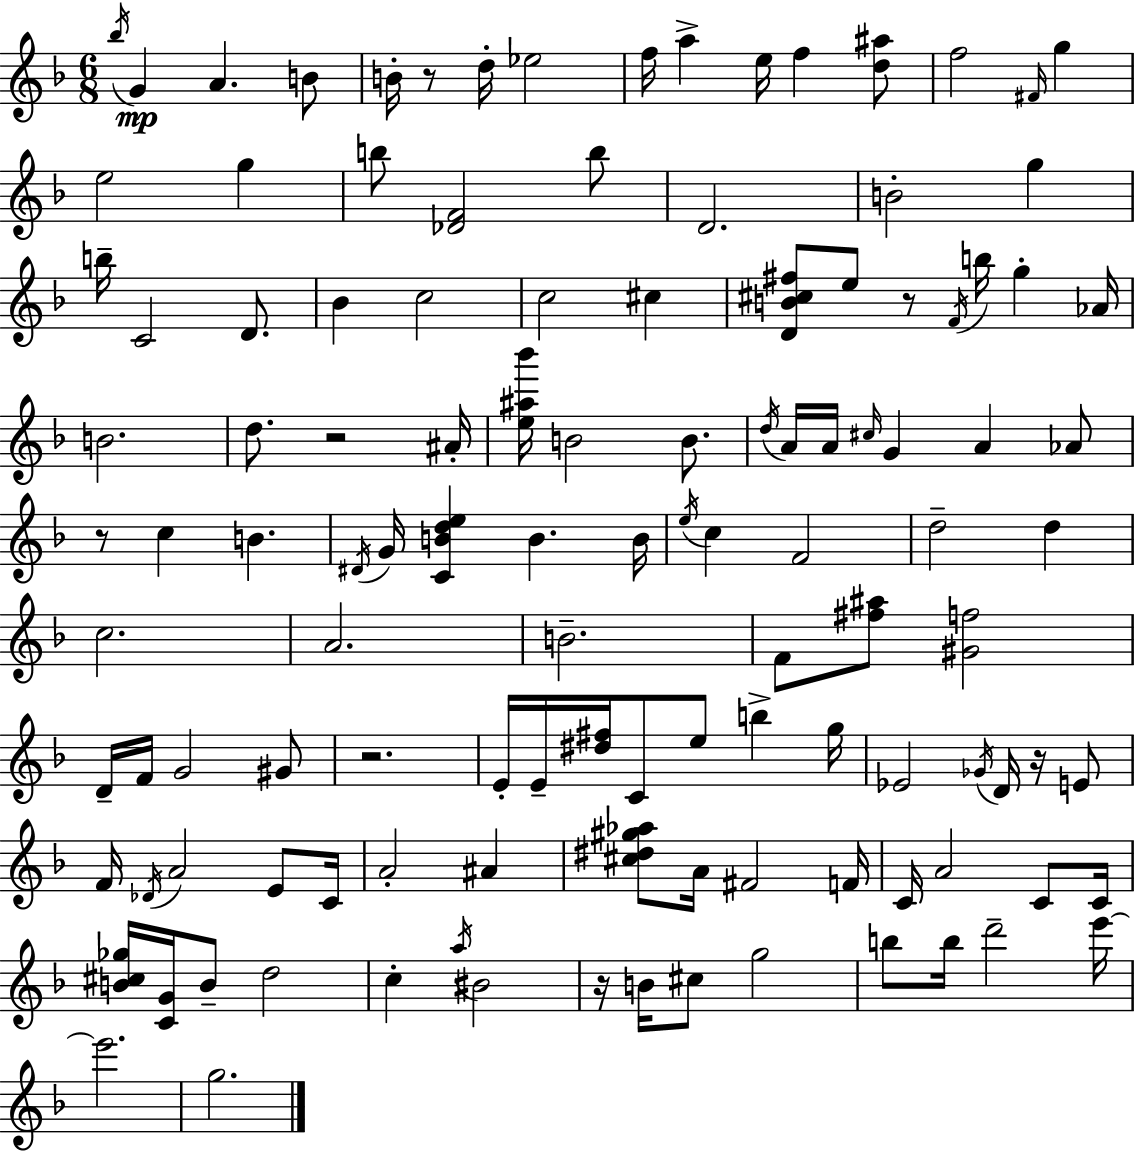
{Bb5/s} G4/q A4/q. B4/e B4/s R/e D5/s Eb5/h F5/s A5/q E5/s F5/q [D5,A#5]/e F5/h {F#4/s} G5/q E5/h G5/q B5/e [Db4,F4]/h B5/e D4/h. B4/h G5/q B5/s C4/h D4/e. Bb4/q C5/h C5/h C#5/q [D4,B4,C#5,F#5]/e E5/e R/e {F4/s} B5/s G5/q Ab4/s B4/h. D5/e. R/h A#4/s [E5,A#5,Bb6]/s B4/h B4/e. {D5/s} A4/s A4/s {C#5/s} G4/q A4/q Ab4/e R/e C5/q B4/q. {D#4/s} G4/s [C4,B4,D5,E5]/q B4/q. B4/s {E5/s} C5/q F4/h D5/h D5/q C5/h. A4/h. B4/h. F4/e [F#5,A#5]/e [G#4,F5]/h D4/s F4/s G4/h G#4/e R/h. E4/s E4/s [D#5,F#5]/s C4/e E5/e B5/q G5/s Eb4/h {Gb4/s} D4/s R/s E4/e F4/s {Db4/s} A4/h E4/e C4/s A4/h A#4/q [C#5,D#5,G#5,Ab5]/e A4/s F#4/h F4/s C4/s A4/h C4/e C4/s [B4,C#5,Gb5]/s [C4,G4]/s B4/e D5/h C5/q {A5/s} B#4/h R/s B4/s C#5/e G5/h B5/e B5/s D6/h E6/s E6/h. G5/h.